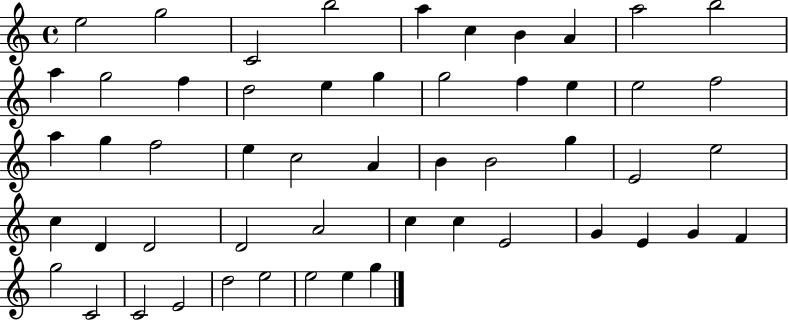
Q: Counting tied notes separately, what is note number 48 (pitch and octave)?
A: E4